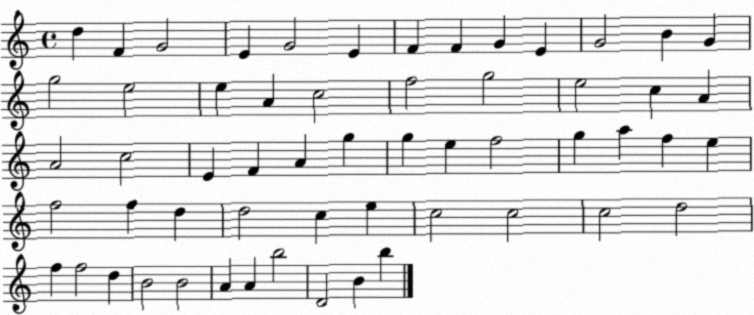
X:1
T:
M:C
L:1/8
K:C
d2 F2 G4 | E2 G4 E2 | F2 F2 G2 E2 | G4 B2 G2 |
g4 e4 | e2 A2 c4 | f4 g4 | e4 c2 A2 |
A4 c4 | E2 F2 A2 g2 | g2 e2 f4 | g2 a2 f2 e2 |
f4 f2 d2 | d4 c2 e2 | c4 c4 | c4 d4 |
f2 f4 d2 | B4 B4 | A2 A2 b4 | D4 B2 b2 |]